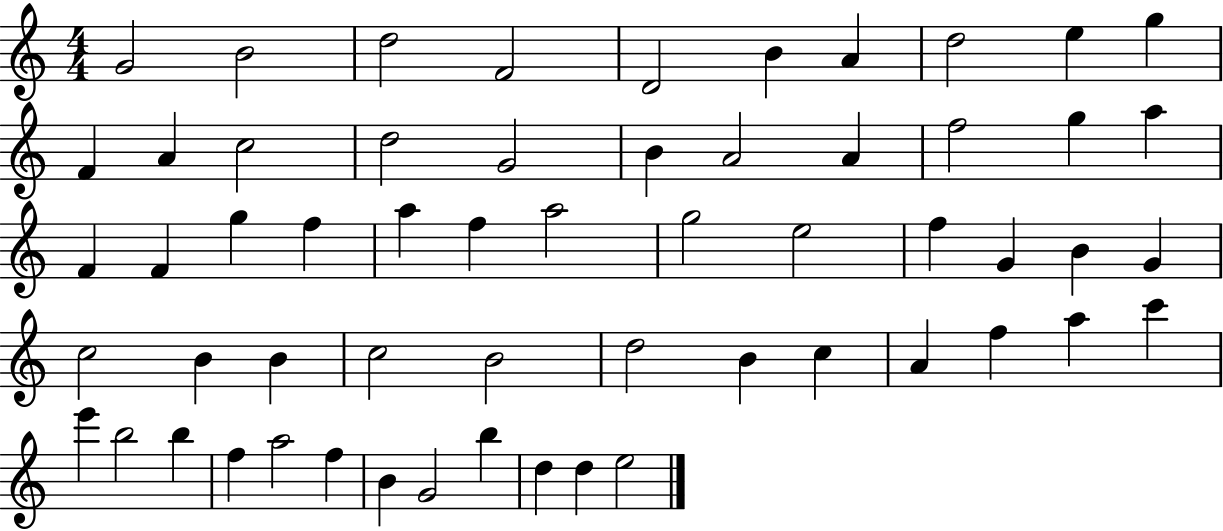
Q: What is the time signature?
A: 4/4